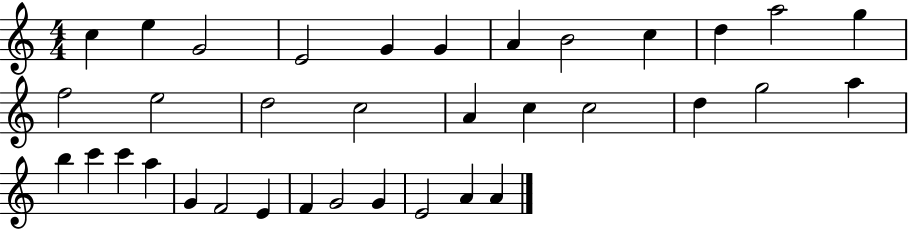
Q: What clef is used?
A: treble